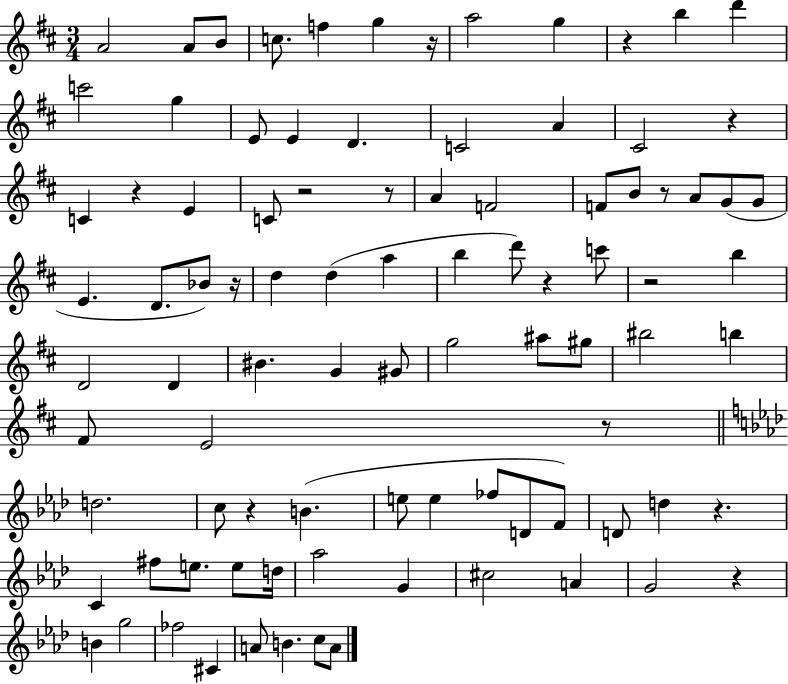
X:1
T:
M:3/4
L:1/8
K:D
A4 A B | =c3/2 =f2 g2 z/2 | a4 g2 | z2 b2 d'2 |
=c'4 g2 | E E2 D3 | =C4 A2 | C4 z2 |
=C2 z2 E2 | =C z4 z | A2 =F4 | =F B z A (G G |
E3 D3/2 _B) z/2 | d2 (d2 a2 | b2 d') z2 =c' | z4 b2 |
D4 D2 | ^B3 G2 ^G | g4 ^a ^g | ^b4 =b2 |
F E4 z ||
K:Ab
=d6 | c z2 (=B3 | =e =e2 _f =D =F) | =D =d2 z3 |
C2 ^f =e3/2 =e =d/2 | a4 G2 | ^c4 =A2 | G4 z2 |
=B2 g4 | _f4 ^C2 | =A =B3 c =A |]